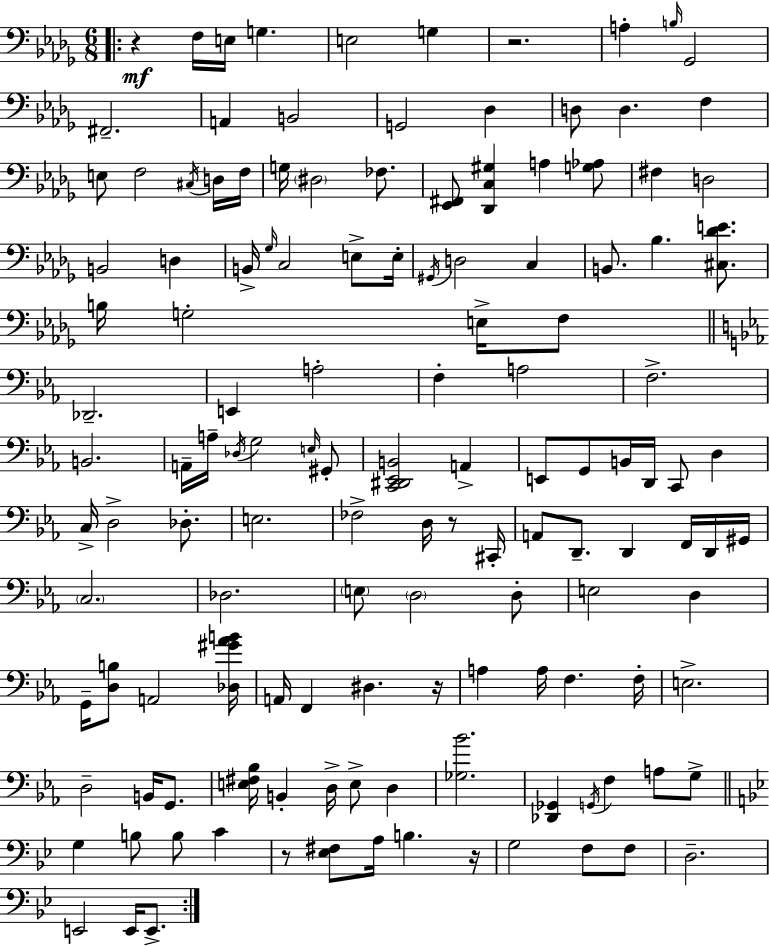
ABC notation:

X:1
T:
M:6/8
L:1/8
K:Bbm clef=bass
|: !mf!z2 F,/2 =E,/2 =G,3 | =E,4 =G,2 | z6 | .=A,2 {=B,/2} G,,4 |
!tenuto!^F,,6 | =A,,2 =B,,4 | =G,,4 D,2 | =D, =D,3 F,2 |
=E, F,4 {/^C,/2} =D,/2 F,/2 | =G,/2 ^D,4 _F,3/2 | [E,,^F,,] [D,,C,^G,]2 =A,2 [=G,_A,] | ^F,2 =D,4 |
=B,,4 =D,2 | !accent!=B,,/2 {G,/2} C,4 !accent!=E, .=E,/2 | {/^G,,/2} =D,4 C,2 | =B,,3/2 _B,3 [^C,D=E]3/2 |
=B,/2 .=G,4 !accent!=E,/2 F, ||
K:Cm clef=bass
!tenuto!_D,,6 | =E,,2 .=A,4 | .F,2 =A,4 | !accent!F,6 |
=B,,6 | !tenuto!=A,,/2 !tenuto!=A,/2 {/_D,/2} G,4 {=E,/2} .^G,, | [C,,^D,,E,,=B,,]4 !accent!=A,,2 | =E,, G,, =B,,/2 D,,/2 C,, D,2 |
!accent!C,/2 !accent!D,4 ._D,3/2 | =E,6 | !accent!_F,4 D,/2 z .^C,,/2 | =A,, !tenuto!D,,3/2 D,,2 F,,/2 D,,/2 ^G,,/2 |
C,6 | _D,6 | =E, D,4 .D, | =E,4 D,2 |
!tenuto!G,,/2 [D,=B,] =A,,4 [_D,^G_A=B]/2 | =A,,/2 F,,2 ^D,3 z/2 | =A,2 =A,/2 F,3 .F,/2 | !accent!=E,6 |
!tenuto!D,4 =B,,/2 G,,3/2 | [=E,^F,B,]/2 .=B,,2 !accent!D,/2 !accent!=E, D,2 | [_G,B]6 | [_D,,_G,,]2 {/=G,,/2} F,2 =A, !accent!=G, ||
K:Gm clef=bass
G,2 =B, =B, C2 | z [E,^F,] A,/2 =B,3 z/2 | G,4 F, F, | !tenuto!D,6 |
=E,,4 =E,,/2 !accent!=E,,3/2 :|